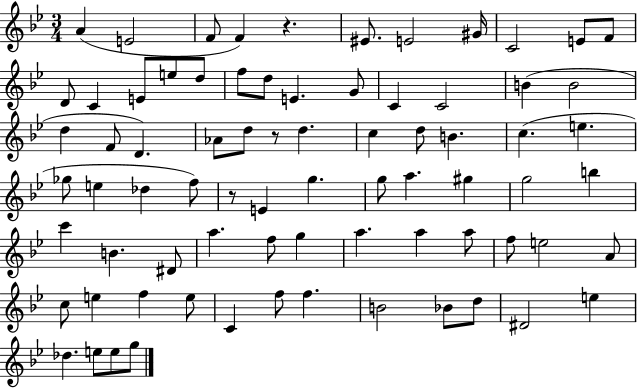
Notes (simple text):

A4/q E4/h F4/e F4/q R/q. E#4/e. E4/h G#4/s C4/h E4/e F4/e D4/e C4/q E4/e E5/e D5/e F5/e D5/e E4/q. G4/e C4/q C4/h B4/q B4/h D5/q F4/e D4/q. Ab4/e D5/e R/e D5/q. C5/q D5/e B4/q. C5/q. E5/q. Gb5/e E5/q Db5/q F5/e R/e E4/q G5/q. G5/e A5/q. G#5/q G5/h B5/q C6/q B4/q. D#4/e A5/q. F5/e G5/q A5/q. A5/q A5/e F5/e E5/h A4/e C5/e E5/q F5/q E5/e C4/q F5/e F5/q. B4/h Bb4/e D5/e D#4/h E5/q Db5/q. E5/e E5/e G5/e